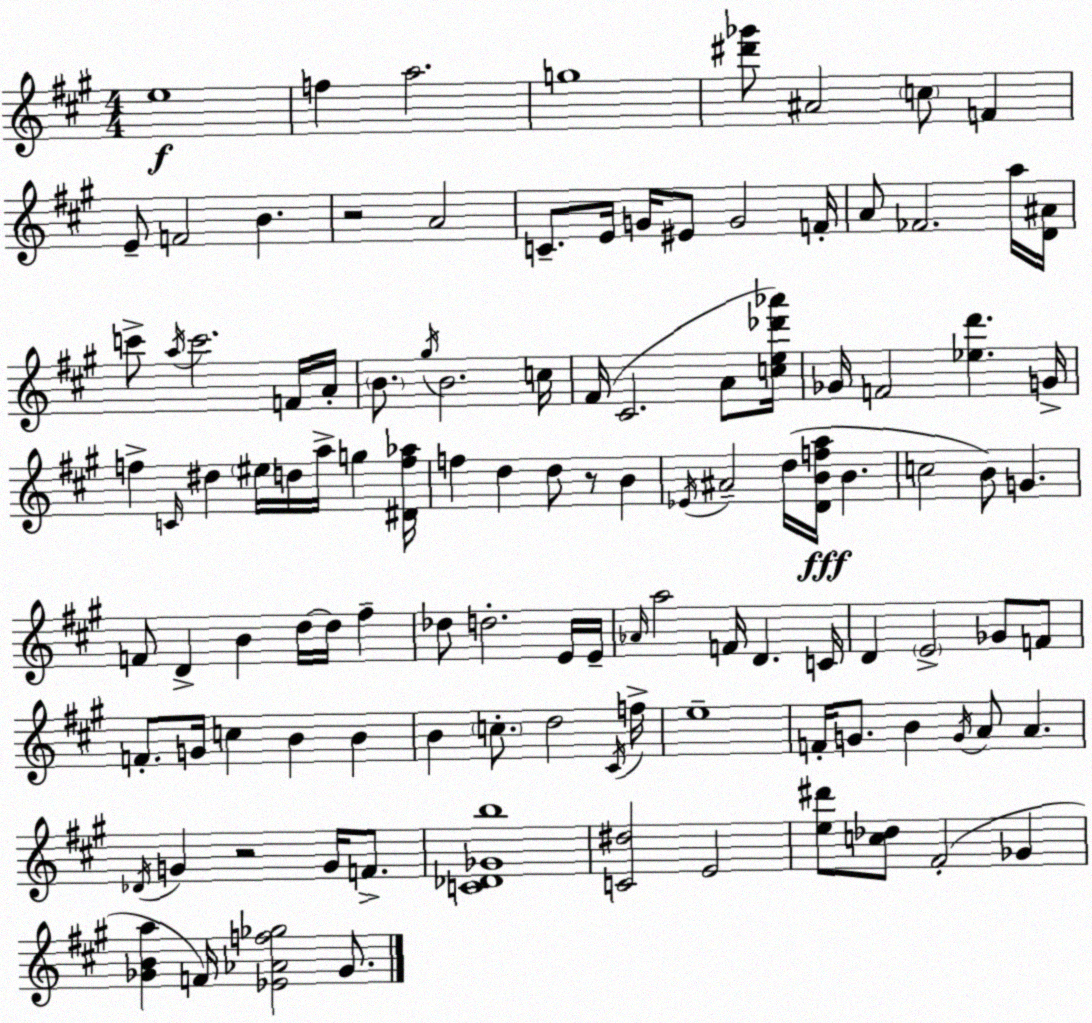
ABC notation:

X:1
T:
M:4/4
L:1/8
K:A
!f!e8 | =f2 a6 | =g8 | [^d'_g'] ^A4 =c =F2 |
!tenuto!E =F4 B3 | z4 A4 | !tenuto!=C3/2 E/2 =G/2 ^E =G4 .=F/2 | A _F6 a/2 [D^A]/2 |
!accent!=c' {/a/2} =c'6 =F/2 .A/2 | B3/2 {/g/2} B6 =c/2 | (F/2 C6 A [=ce_d'_a']/2) | _G/2 =F4 [_ed']3 !accent!=G/2 |
!accent!=f2 {=C/2} ^d2 ^e/2 =d/2 !accent!a/2 =g2 [^D=f_a]/2 | =f2 d2 d z B2 | {/_E/2} !tenuto!^A4 (d/2 !fff![DB=f=a]/2 B3 | =c4 B) =G3 |
=F !accent!D2 B2 d/2- d/2 !tenuto!^f2 | _d .=d6 E/2 !tenuto!E/2 | {_A/2} =a4 =F/2 D3 =C/2 | D2 !accent!E4 _G =F |
.=F3/2 =G/2 =c2 B2 B2 | B2 .=c3/2 d4 {/^C/2} !accent!=f/2 | !tenuto!e8 | .=F/2 =G3/2 B2 {/=G/2} A A3 |
{/_D/2} =G2 z4 =G/2 !accent!=F3/2 | [=C_D_Gb]8 | [=C^d]4 E4 | [e^d'] [=c_d] (.F4 _G2 |
[_GBa]2 =F/2) [_E_A=f_g]4 _G3/2 |]